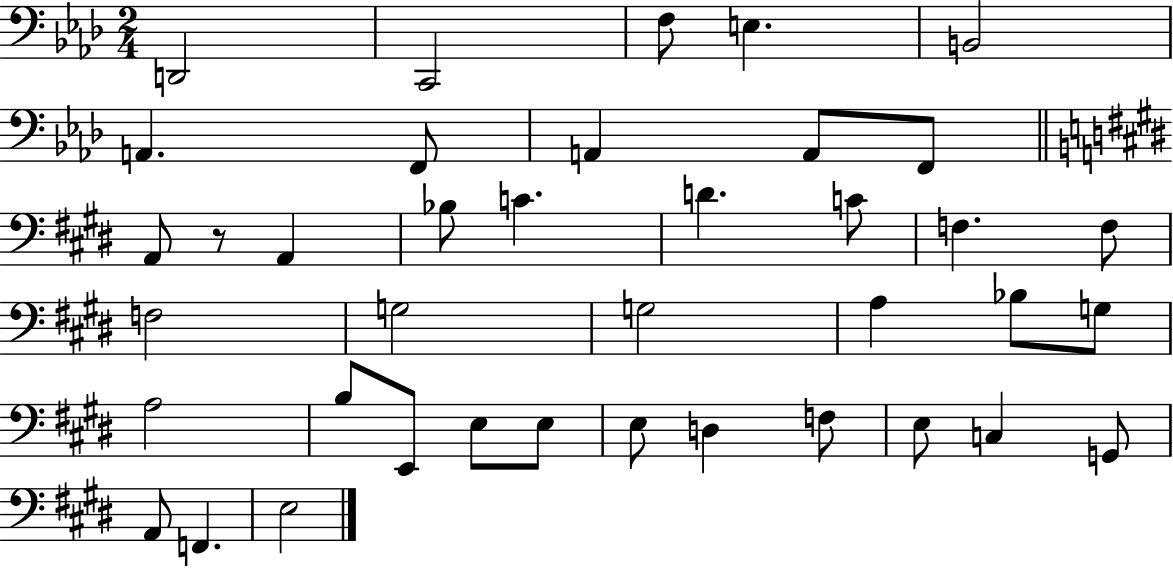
X:1
T:
M:2/4
L:1/8
K:Ab clef=bass
=D,,4 | C,,4 | F, =E,3 | =B,,4 |
=A,,3 F,, | =A,,2 =A,, F,, ||
K:E clef=bass
A,, z A,,2 | _B, =C3 | =D3 =C | =F,3 =F, |
=F,4 | =G,4 | =G,4 | A,2 _B, =G, |
A,4 | B, E,, E, E, | E, =D,2 =F, | E, =C,2 =G,, |
A,, =F,,3 | E,4 |]